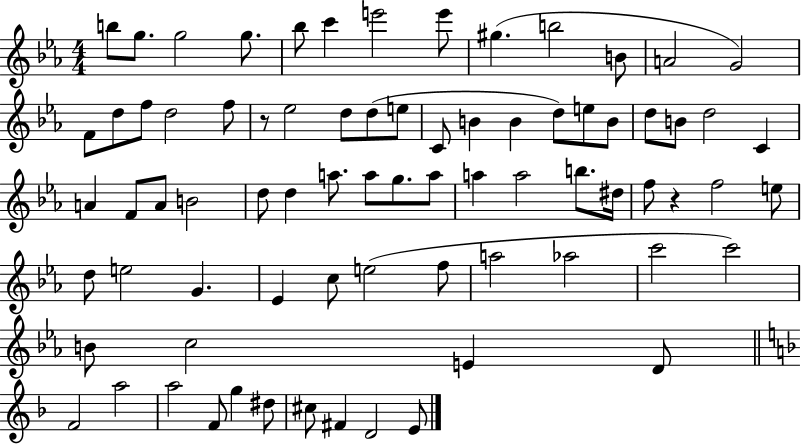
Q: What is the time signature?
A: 4/4